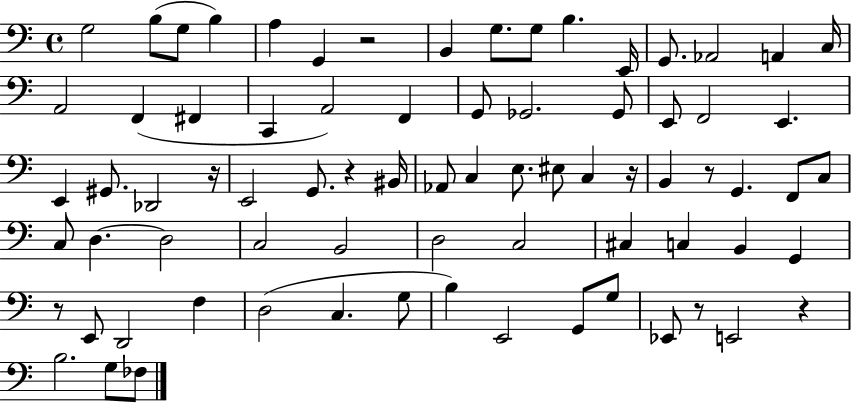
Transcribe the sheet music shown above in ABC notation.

X:1
T:
M:C
L:1/8
K:C clef=bass
G,4 (B, G, B,2) | A,2 G,,2 z4 | B,,2 G,3/2 G, B,3 E,,/2 | G,,3/2 _A,,4 =A,,2 C,/2 |
A,,4 (F,,2 ^F,,2 | C,,2 A,,4) F,,2 | G,, _G,,6 _G,, | E,, F,,4 E,,3 |
E,,2 ^G,,3/2 _D,,4 z/2 | E,,4 G,,3/2 z2 ^B,,/2 | _A,, C,2 E,3/2 ^E, C,2 z/2 | B,,2 z G,,3 F,, C, |
C, D,3- D,4 | C,4 B,,4 | D,4 C,4 | ^C,2 =C,2 B,,2 G,,2 |
z E,, D,,4 F,2 | (D,4 C,3 G, | B,2) E,,4 G,, G, | _E,, z =E,,4 z2 |
B,6 G, _F, |]